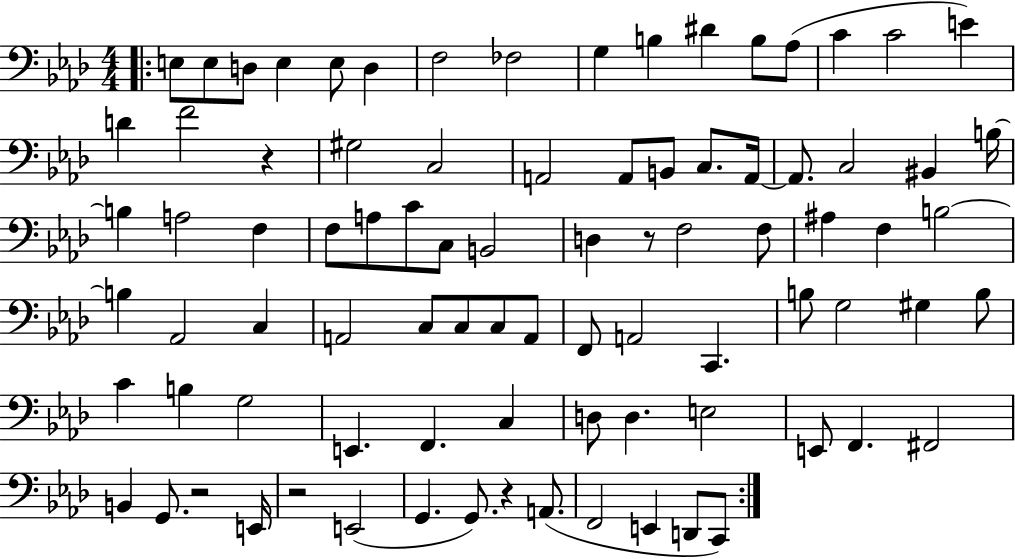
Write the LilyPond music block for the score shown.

{
  \clef bass
  \numericTimeSignature
  \time 4/4
  \key aes \major
  \repeat volta 2 { \bar ".|:" e8 e8 d8 e4 e8 d4 | f2 fes2 | g4 b4 dis'4 b8 aes8( | c'4 c'2 e'4) | \break d'4 f'2 r4 | gis2 c2 | a,2 a,8 b,8 c8. a,16~ | a,8. c2 bis,4 b16~ | \break b4 a2 f4 | f8 a8 c'8 c8 b,2 | d4 r8 f2 f8 | ais4 f4 b2~ | \break b4 aes,2 c4 | a,2 c8 c8 c8 a,8 | f,8 a,2 c,4. | b8 g2 gis4 b8 | \break c'4 b4 g2 | e,4. f,4. c4 | d8 d4. e2 | e,8 f,4. fis,2 | \break b,4 g,8. r2 e,16 | r2 e,2( | g,4. g,8.) r4 a,8.( | f,2 e,4 d,8 c,8) | \break }
}